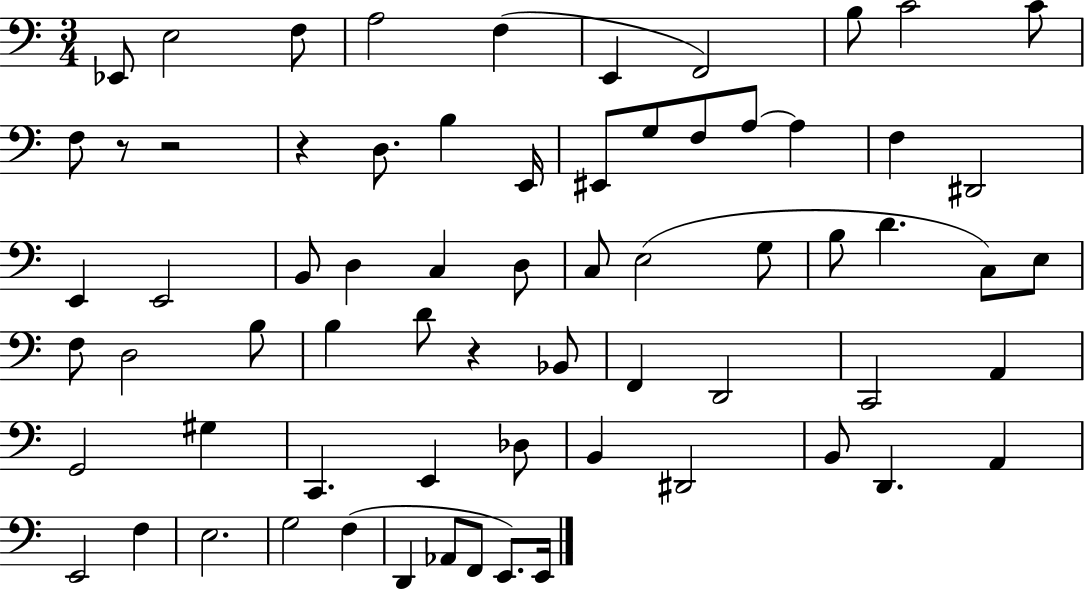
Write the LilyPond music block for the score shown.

{
  \clef bass
  \numericTimeSignature
  \time 3/4
  \key c \major
  ees,8 e2 f8 | a2 f4( | e,4 f,2) | b8 c'2 c'8 | \break f8 r8 r2 | r4 d8. b4 e,16 | eis,8 g8 f8 a8~ a4 | f4 dis,2 | \break e,4 e,2 | b,8 d4 c4 d8 | c8 e2( g8 | b8 d'4. c8) e8 | \break f8 d2 b8 | b4 d'8 r4 bes,8 | f,4 d,2 | c,2 a,4 | \break g,2 gis4 | c,4. e,4 des8 | b,4 dis,2 | b,8 d,4. a,4 | \break e,2 f4 | e2. | g2 f4( | d,4 aes,8 f,8 e,8.) e,16 | \break \bar "|."
}